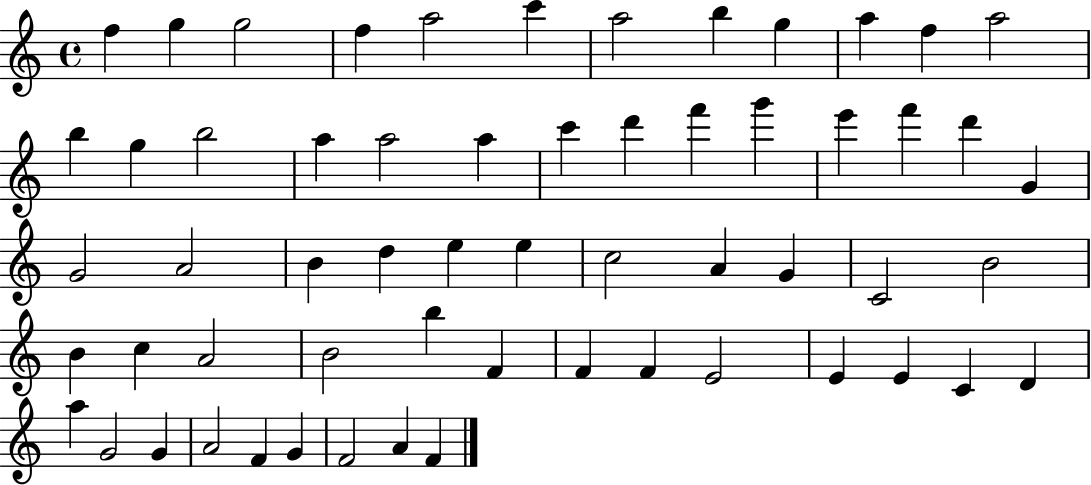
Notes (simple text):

F5/q G5/q G5/h F5/q A5/h C6/q A5/h B5/q G5/q A5/q F5/q A5/h B5/q G5/q B5/h A5/q A5/h A5/q C6/q D6/q F6/q G6/q E6/q F6/q D6/q G4/q G4/h A4/h B4/q D5/q E5/q E5/q C5/h A4/q G4/q C4/h B4/h B4/q C5/q A4/h B4/h B5/q F4/q F4/q F4/q E4/h E4/q E4/q C4/q D4/q A5/q G4/h G4/q A4/h F4/q G4/q F4/h A4/q F4/q